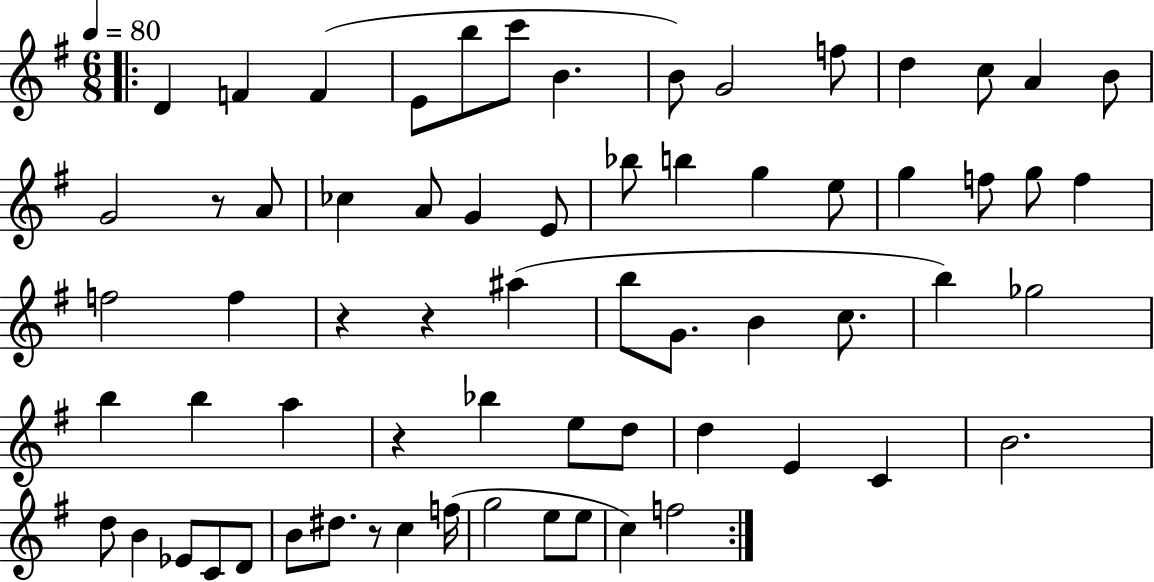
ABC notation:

X:1
T:
M:6/8
L:1/8
Q:1/4=80
K:G
|: D2 =F2 (=F2 | E b c' B3 | B) G4 =f | d2 c A2 B |
G4 z A | _c2 A G2 E | _b =b2 g2 e | g2 =f g =f2 |
=f4 =f2 | z2 z2 (^a2 | b G3/2 B2 c3/2 | b2) _g4 |
b2 b2 a2 | z2 _b2 e d | d2 E2 C2 | B6 |
d B2 _E C D | B ^d3/2 z c2 (=f/2 | g4 e e | c2) =f4 :|